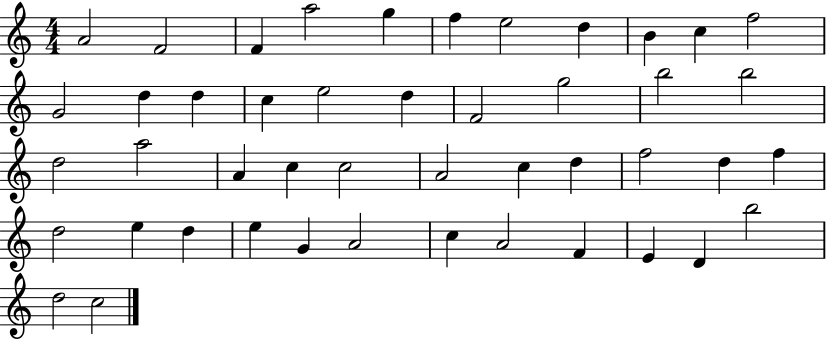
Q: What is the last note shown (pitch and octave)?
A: C5